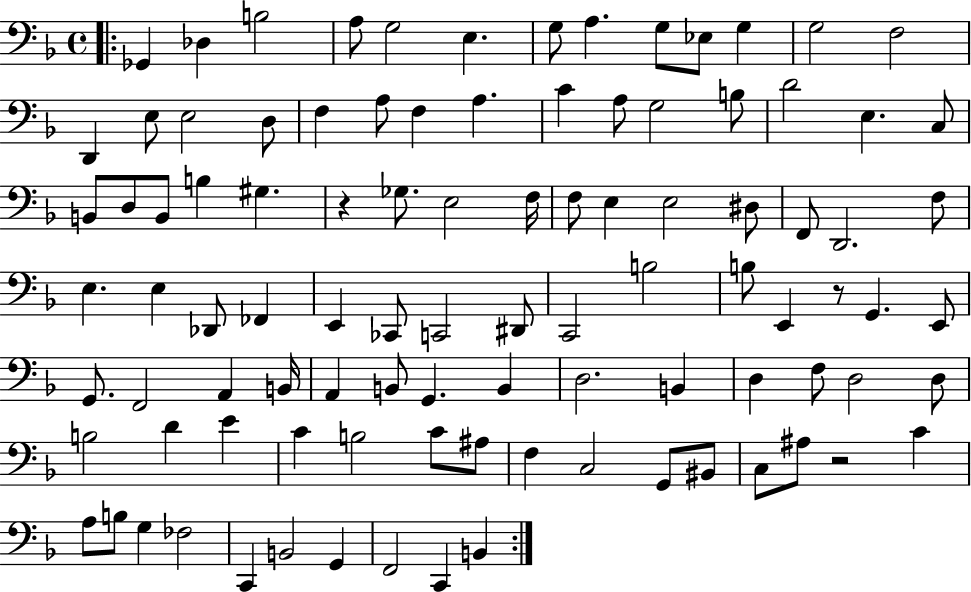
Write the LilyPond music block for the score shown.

{
  \clef bass
  \time 4/4
  \defaultTimeSignature
  \key f \major
  \repeat volta 2 { \bar ".|:" ges,4 des4 b2 | a8 g2 e4. | g8 a4. g8 ees8 g4 | g2 f2 | \break d,4 e8 e2 d8 | f4 a8 f4 a4. | c'4 a8 g2 b8 | d'2 e4. c8 | \break b,8 d8 b,8 b4 gis4. | r4 ges8. e2 f16 | f8 e4 e2 dis8 | f,8 d,2. f8 | \break e4. e4 des,8 fes,4 | e,4 ces,8 c,2 dis,8 | c,2 b2 | b8 e,4 r8 g,4. e,8 | \break g,8. f,2 a,4 b,16 | a,4 b,8 g,4. b,4 | d2. b,4 | d4 f8 d2 d8 | \break b2 d'4 e'4 | c'4 b2 c'8 ais8 | f4 c2 g,8 bis,8 | c8 ais8 r2 c'4 | \break a8 b8 g4 fes2 | c,4 b,2 g,4 | f,2 c,4 b,4 | }
}